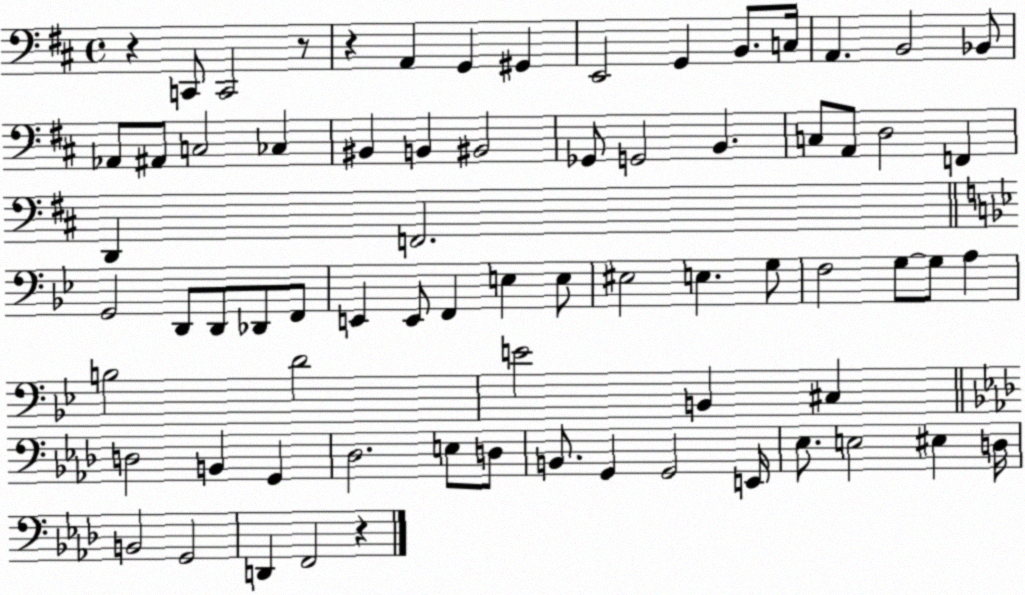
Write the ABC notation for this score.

X:1
T:
M:C
L:1/8
K:D clef=bass
z2 =C,, =C,,4 z | z2 A,,2 G,,2 ^G,,2 | E,,4 G,,2 B,,3/2 =C,/2 | A,,3 B,,4 _B,, |
_A,, ^A,, =C,4 _C,2 | ^B,,2 =B,,2 ^B,,4 | _G,, =G,,4 B,,3 | =C, A,, D,4 =F,,2 |
D,,2 =F,,6 ||
K:Bb clef=bass
G,,4 D,, D,, _D,, F,, | =E,,2 =E,, F,,2 =E,2 =E, | ^E,4 =E,3 G, | F,4 G,- G, A,2 |
=B,4 D4 | =E4 =B,,2 ^C,2 ||
K:Ab clef=bass
=D,4 =B,,2 G,,2 | D,6 =E, =D, | =B,,3/2 G,,2 G,,4 =E,,/2 | E,3/2 =E,4 ^E,2 =D,/2 |
=B,,4 G,,4 | =D,,2 F,,4 z2 |]